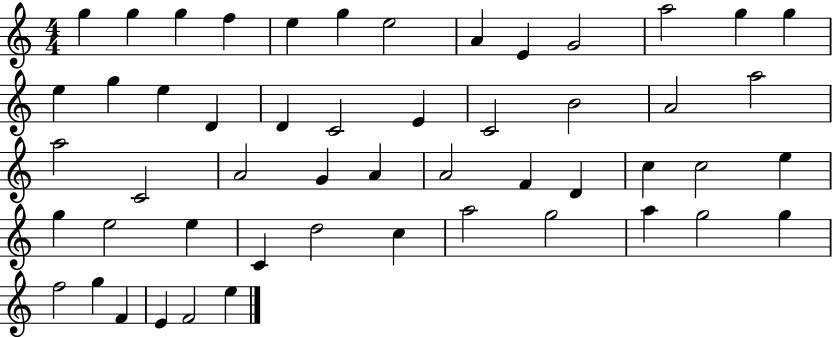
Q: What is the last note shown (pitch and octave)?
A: E5